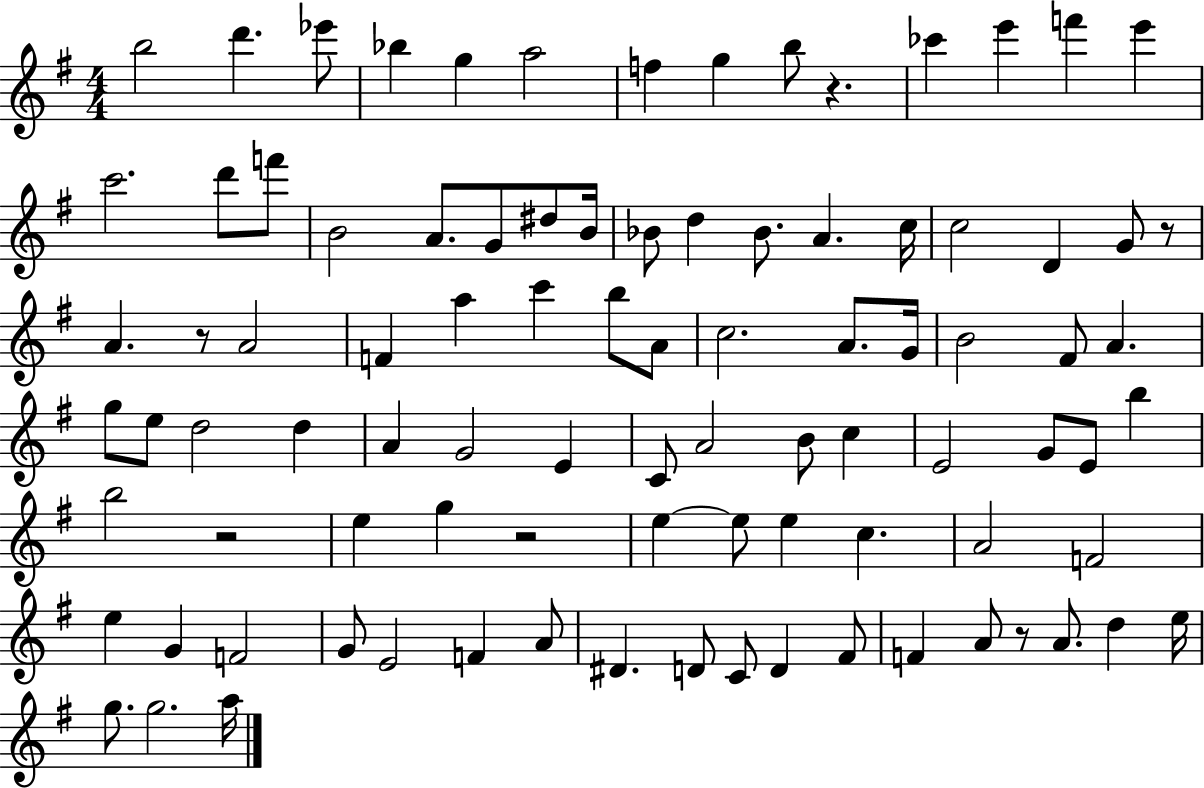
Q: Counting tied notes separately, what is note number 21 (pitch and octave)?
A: B4